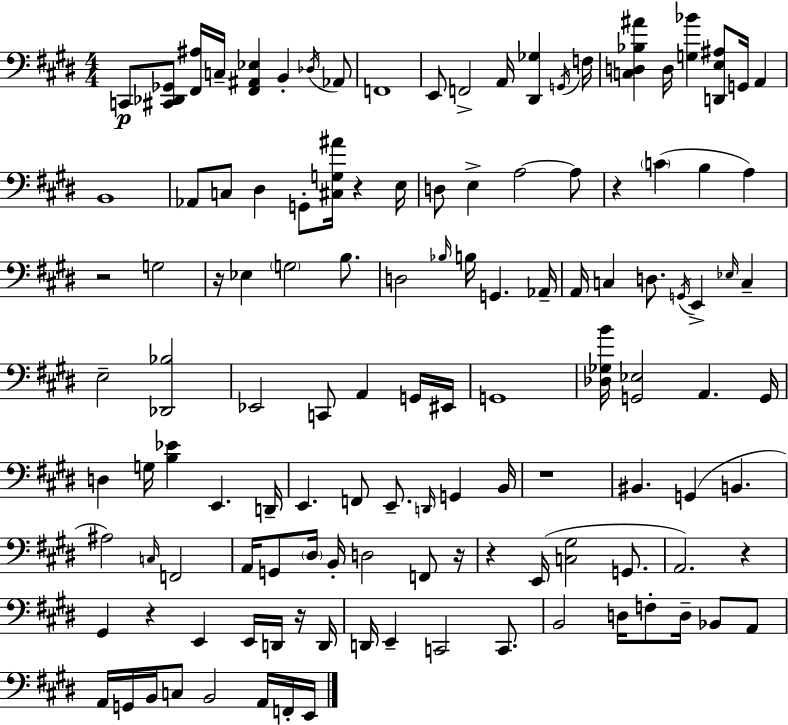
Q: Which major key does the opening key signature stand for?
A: E major